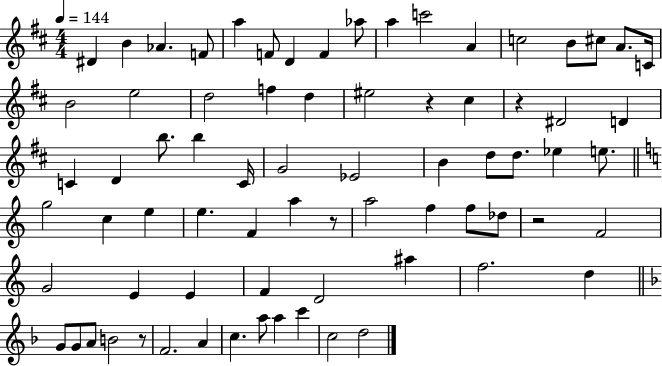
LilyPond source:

{
  \clef treble
  \numericTimeSignature
  \time 4/4
  \key d \major
  \tempo 4 = 144
  dis'4 b'4 aes'4. f'8 | a''4 f'8 d'4 f'4 aes''8 | a''4 c'''2 a'4 | c''2 b'8 cis''8 a'8. c'16 | \break b'2 e''2 | d''2 f''4 d''4 | eis''2 r4 cis''4 | r4 dis'2 d'4 | \break c'4 d'4 b''8. b''4 c'16 | g'2 ees'2 | b'4 d''8 d''8. ees''4 e''8. | \bar "||" \break \key c \major g''2 c''4 e''4 | e''4. f'4 a''4 r8 | a''2 f''4 f''8 des''8 | r2 f'2 | \break g'2 e'4 e'4 | f'4 d'2 ais''4 | f''2. d''4 | \bar "||" \break \key d \minor g'8 g'8 a'8 b'2 r8 | f'2. a'4 | c''4. a''8 a''4 c'''4 | c''2 d''2 | \break \bar "|."
}